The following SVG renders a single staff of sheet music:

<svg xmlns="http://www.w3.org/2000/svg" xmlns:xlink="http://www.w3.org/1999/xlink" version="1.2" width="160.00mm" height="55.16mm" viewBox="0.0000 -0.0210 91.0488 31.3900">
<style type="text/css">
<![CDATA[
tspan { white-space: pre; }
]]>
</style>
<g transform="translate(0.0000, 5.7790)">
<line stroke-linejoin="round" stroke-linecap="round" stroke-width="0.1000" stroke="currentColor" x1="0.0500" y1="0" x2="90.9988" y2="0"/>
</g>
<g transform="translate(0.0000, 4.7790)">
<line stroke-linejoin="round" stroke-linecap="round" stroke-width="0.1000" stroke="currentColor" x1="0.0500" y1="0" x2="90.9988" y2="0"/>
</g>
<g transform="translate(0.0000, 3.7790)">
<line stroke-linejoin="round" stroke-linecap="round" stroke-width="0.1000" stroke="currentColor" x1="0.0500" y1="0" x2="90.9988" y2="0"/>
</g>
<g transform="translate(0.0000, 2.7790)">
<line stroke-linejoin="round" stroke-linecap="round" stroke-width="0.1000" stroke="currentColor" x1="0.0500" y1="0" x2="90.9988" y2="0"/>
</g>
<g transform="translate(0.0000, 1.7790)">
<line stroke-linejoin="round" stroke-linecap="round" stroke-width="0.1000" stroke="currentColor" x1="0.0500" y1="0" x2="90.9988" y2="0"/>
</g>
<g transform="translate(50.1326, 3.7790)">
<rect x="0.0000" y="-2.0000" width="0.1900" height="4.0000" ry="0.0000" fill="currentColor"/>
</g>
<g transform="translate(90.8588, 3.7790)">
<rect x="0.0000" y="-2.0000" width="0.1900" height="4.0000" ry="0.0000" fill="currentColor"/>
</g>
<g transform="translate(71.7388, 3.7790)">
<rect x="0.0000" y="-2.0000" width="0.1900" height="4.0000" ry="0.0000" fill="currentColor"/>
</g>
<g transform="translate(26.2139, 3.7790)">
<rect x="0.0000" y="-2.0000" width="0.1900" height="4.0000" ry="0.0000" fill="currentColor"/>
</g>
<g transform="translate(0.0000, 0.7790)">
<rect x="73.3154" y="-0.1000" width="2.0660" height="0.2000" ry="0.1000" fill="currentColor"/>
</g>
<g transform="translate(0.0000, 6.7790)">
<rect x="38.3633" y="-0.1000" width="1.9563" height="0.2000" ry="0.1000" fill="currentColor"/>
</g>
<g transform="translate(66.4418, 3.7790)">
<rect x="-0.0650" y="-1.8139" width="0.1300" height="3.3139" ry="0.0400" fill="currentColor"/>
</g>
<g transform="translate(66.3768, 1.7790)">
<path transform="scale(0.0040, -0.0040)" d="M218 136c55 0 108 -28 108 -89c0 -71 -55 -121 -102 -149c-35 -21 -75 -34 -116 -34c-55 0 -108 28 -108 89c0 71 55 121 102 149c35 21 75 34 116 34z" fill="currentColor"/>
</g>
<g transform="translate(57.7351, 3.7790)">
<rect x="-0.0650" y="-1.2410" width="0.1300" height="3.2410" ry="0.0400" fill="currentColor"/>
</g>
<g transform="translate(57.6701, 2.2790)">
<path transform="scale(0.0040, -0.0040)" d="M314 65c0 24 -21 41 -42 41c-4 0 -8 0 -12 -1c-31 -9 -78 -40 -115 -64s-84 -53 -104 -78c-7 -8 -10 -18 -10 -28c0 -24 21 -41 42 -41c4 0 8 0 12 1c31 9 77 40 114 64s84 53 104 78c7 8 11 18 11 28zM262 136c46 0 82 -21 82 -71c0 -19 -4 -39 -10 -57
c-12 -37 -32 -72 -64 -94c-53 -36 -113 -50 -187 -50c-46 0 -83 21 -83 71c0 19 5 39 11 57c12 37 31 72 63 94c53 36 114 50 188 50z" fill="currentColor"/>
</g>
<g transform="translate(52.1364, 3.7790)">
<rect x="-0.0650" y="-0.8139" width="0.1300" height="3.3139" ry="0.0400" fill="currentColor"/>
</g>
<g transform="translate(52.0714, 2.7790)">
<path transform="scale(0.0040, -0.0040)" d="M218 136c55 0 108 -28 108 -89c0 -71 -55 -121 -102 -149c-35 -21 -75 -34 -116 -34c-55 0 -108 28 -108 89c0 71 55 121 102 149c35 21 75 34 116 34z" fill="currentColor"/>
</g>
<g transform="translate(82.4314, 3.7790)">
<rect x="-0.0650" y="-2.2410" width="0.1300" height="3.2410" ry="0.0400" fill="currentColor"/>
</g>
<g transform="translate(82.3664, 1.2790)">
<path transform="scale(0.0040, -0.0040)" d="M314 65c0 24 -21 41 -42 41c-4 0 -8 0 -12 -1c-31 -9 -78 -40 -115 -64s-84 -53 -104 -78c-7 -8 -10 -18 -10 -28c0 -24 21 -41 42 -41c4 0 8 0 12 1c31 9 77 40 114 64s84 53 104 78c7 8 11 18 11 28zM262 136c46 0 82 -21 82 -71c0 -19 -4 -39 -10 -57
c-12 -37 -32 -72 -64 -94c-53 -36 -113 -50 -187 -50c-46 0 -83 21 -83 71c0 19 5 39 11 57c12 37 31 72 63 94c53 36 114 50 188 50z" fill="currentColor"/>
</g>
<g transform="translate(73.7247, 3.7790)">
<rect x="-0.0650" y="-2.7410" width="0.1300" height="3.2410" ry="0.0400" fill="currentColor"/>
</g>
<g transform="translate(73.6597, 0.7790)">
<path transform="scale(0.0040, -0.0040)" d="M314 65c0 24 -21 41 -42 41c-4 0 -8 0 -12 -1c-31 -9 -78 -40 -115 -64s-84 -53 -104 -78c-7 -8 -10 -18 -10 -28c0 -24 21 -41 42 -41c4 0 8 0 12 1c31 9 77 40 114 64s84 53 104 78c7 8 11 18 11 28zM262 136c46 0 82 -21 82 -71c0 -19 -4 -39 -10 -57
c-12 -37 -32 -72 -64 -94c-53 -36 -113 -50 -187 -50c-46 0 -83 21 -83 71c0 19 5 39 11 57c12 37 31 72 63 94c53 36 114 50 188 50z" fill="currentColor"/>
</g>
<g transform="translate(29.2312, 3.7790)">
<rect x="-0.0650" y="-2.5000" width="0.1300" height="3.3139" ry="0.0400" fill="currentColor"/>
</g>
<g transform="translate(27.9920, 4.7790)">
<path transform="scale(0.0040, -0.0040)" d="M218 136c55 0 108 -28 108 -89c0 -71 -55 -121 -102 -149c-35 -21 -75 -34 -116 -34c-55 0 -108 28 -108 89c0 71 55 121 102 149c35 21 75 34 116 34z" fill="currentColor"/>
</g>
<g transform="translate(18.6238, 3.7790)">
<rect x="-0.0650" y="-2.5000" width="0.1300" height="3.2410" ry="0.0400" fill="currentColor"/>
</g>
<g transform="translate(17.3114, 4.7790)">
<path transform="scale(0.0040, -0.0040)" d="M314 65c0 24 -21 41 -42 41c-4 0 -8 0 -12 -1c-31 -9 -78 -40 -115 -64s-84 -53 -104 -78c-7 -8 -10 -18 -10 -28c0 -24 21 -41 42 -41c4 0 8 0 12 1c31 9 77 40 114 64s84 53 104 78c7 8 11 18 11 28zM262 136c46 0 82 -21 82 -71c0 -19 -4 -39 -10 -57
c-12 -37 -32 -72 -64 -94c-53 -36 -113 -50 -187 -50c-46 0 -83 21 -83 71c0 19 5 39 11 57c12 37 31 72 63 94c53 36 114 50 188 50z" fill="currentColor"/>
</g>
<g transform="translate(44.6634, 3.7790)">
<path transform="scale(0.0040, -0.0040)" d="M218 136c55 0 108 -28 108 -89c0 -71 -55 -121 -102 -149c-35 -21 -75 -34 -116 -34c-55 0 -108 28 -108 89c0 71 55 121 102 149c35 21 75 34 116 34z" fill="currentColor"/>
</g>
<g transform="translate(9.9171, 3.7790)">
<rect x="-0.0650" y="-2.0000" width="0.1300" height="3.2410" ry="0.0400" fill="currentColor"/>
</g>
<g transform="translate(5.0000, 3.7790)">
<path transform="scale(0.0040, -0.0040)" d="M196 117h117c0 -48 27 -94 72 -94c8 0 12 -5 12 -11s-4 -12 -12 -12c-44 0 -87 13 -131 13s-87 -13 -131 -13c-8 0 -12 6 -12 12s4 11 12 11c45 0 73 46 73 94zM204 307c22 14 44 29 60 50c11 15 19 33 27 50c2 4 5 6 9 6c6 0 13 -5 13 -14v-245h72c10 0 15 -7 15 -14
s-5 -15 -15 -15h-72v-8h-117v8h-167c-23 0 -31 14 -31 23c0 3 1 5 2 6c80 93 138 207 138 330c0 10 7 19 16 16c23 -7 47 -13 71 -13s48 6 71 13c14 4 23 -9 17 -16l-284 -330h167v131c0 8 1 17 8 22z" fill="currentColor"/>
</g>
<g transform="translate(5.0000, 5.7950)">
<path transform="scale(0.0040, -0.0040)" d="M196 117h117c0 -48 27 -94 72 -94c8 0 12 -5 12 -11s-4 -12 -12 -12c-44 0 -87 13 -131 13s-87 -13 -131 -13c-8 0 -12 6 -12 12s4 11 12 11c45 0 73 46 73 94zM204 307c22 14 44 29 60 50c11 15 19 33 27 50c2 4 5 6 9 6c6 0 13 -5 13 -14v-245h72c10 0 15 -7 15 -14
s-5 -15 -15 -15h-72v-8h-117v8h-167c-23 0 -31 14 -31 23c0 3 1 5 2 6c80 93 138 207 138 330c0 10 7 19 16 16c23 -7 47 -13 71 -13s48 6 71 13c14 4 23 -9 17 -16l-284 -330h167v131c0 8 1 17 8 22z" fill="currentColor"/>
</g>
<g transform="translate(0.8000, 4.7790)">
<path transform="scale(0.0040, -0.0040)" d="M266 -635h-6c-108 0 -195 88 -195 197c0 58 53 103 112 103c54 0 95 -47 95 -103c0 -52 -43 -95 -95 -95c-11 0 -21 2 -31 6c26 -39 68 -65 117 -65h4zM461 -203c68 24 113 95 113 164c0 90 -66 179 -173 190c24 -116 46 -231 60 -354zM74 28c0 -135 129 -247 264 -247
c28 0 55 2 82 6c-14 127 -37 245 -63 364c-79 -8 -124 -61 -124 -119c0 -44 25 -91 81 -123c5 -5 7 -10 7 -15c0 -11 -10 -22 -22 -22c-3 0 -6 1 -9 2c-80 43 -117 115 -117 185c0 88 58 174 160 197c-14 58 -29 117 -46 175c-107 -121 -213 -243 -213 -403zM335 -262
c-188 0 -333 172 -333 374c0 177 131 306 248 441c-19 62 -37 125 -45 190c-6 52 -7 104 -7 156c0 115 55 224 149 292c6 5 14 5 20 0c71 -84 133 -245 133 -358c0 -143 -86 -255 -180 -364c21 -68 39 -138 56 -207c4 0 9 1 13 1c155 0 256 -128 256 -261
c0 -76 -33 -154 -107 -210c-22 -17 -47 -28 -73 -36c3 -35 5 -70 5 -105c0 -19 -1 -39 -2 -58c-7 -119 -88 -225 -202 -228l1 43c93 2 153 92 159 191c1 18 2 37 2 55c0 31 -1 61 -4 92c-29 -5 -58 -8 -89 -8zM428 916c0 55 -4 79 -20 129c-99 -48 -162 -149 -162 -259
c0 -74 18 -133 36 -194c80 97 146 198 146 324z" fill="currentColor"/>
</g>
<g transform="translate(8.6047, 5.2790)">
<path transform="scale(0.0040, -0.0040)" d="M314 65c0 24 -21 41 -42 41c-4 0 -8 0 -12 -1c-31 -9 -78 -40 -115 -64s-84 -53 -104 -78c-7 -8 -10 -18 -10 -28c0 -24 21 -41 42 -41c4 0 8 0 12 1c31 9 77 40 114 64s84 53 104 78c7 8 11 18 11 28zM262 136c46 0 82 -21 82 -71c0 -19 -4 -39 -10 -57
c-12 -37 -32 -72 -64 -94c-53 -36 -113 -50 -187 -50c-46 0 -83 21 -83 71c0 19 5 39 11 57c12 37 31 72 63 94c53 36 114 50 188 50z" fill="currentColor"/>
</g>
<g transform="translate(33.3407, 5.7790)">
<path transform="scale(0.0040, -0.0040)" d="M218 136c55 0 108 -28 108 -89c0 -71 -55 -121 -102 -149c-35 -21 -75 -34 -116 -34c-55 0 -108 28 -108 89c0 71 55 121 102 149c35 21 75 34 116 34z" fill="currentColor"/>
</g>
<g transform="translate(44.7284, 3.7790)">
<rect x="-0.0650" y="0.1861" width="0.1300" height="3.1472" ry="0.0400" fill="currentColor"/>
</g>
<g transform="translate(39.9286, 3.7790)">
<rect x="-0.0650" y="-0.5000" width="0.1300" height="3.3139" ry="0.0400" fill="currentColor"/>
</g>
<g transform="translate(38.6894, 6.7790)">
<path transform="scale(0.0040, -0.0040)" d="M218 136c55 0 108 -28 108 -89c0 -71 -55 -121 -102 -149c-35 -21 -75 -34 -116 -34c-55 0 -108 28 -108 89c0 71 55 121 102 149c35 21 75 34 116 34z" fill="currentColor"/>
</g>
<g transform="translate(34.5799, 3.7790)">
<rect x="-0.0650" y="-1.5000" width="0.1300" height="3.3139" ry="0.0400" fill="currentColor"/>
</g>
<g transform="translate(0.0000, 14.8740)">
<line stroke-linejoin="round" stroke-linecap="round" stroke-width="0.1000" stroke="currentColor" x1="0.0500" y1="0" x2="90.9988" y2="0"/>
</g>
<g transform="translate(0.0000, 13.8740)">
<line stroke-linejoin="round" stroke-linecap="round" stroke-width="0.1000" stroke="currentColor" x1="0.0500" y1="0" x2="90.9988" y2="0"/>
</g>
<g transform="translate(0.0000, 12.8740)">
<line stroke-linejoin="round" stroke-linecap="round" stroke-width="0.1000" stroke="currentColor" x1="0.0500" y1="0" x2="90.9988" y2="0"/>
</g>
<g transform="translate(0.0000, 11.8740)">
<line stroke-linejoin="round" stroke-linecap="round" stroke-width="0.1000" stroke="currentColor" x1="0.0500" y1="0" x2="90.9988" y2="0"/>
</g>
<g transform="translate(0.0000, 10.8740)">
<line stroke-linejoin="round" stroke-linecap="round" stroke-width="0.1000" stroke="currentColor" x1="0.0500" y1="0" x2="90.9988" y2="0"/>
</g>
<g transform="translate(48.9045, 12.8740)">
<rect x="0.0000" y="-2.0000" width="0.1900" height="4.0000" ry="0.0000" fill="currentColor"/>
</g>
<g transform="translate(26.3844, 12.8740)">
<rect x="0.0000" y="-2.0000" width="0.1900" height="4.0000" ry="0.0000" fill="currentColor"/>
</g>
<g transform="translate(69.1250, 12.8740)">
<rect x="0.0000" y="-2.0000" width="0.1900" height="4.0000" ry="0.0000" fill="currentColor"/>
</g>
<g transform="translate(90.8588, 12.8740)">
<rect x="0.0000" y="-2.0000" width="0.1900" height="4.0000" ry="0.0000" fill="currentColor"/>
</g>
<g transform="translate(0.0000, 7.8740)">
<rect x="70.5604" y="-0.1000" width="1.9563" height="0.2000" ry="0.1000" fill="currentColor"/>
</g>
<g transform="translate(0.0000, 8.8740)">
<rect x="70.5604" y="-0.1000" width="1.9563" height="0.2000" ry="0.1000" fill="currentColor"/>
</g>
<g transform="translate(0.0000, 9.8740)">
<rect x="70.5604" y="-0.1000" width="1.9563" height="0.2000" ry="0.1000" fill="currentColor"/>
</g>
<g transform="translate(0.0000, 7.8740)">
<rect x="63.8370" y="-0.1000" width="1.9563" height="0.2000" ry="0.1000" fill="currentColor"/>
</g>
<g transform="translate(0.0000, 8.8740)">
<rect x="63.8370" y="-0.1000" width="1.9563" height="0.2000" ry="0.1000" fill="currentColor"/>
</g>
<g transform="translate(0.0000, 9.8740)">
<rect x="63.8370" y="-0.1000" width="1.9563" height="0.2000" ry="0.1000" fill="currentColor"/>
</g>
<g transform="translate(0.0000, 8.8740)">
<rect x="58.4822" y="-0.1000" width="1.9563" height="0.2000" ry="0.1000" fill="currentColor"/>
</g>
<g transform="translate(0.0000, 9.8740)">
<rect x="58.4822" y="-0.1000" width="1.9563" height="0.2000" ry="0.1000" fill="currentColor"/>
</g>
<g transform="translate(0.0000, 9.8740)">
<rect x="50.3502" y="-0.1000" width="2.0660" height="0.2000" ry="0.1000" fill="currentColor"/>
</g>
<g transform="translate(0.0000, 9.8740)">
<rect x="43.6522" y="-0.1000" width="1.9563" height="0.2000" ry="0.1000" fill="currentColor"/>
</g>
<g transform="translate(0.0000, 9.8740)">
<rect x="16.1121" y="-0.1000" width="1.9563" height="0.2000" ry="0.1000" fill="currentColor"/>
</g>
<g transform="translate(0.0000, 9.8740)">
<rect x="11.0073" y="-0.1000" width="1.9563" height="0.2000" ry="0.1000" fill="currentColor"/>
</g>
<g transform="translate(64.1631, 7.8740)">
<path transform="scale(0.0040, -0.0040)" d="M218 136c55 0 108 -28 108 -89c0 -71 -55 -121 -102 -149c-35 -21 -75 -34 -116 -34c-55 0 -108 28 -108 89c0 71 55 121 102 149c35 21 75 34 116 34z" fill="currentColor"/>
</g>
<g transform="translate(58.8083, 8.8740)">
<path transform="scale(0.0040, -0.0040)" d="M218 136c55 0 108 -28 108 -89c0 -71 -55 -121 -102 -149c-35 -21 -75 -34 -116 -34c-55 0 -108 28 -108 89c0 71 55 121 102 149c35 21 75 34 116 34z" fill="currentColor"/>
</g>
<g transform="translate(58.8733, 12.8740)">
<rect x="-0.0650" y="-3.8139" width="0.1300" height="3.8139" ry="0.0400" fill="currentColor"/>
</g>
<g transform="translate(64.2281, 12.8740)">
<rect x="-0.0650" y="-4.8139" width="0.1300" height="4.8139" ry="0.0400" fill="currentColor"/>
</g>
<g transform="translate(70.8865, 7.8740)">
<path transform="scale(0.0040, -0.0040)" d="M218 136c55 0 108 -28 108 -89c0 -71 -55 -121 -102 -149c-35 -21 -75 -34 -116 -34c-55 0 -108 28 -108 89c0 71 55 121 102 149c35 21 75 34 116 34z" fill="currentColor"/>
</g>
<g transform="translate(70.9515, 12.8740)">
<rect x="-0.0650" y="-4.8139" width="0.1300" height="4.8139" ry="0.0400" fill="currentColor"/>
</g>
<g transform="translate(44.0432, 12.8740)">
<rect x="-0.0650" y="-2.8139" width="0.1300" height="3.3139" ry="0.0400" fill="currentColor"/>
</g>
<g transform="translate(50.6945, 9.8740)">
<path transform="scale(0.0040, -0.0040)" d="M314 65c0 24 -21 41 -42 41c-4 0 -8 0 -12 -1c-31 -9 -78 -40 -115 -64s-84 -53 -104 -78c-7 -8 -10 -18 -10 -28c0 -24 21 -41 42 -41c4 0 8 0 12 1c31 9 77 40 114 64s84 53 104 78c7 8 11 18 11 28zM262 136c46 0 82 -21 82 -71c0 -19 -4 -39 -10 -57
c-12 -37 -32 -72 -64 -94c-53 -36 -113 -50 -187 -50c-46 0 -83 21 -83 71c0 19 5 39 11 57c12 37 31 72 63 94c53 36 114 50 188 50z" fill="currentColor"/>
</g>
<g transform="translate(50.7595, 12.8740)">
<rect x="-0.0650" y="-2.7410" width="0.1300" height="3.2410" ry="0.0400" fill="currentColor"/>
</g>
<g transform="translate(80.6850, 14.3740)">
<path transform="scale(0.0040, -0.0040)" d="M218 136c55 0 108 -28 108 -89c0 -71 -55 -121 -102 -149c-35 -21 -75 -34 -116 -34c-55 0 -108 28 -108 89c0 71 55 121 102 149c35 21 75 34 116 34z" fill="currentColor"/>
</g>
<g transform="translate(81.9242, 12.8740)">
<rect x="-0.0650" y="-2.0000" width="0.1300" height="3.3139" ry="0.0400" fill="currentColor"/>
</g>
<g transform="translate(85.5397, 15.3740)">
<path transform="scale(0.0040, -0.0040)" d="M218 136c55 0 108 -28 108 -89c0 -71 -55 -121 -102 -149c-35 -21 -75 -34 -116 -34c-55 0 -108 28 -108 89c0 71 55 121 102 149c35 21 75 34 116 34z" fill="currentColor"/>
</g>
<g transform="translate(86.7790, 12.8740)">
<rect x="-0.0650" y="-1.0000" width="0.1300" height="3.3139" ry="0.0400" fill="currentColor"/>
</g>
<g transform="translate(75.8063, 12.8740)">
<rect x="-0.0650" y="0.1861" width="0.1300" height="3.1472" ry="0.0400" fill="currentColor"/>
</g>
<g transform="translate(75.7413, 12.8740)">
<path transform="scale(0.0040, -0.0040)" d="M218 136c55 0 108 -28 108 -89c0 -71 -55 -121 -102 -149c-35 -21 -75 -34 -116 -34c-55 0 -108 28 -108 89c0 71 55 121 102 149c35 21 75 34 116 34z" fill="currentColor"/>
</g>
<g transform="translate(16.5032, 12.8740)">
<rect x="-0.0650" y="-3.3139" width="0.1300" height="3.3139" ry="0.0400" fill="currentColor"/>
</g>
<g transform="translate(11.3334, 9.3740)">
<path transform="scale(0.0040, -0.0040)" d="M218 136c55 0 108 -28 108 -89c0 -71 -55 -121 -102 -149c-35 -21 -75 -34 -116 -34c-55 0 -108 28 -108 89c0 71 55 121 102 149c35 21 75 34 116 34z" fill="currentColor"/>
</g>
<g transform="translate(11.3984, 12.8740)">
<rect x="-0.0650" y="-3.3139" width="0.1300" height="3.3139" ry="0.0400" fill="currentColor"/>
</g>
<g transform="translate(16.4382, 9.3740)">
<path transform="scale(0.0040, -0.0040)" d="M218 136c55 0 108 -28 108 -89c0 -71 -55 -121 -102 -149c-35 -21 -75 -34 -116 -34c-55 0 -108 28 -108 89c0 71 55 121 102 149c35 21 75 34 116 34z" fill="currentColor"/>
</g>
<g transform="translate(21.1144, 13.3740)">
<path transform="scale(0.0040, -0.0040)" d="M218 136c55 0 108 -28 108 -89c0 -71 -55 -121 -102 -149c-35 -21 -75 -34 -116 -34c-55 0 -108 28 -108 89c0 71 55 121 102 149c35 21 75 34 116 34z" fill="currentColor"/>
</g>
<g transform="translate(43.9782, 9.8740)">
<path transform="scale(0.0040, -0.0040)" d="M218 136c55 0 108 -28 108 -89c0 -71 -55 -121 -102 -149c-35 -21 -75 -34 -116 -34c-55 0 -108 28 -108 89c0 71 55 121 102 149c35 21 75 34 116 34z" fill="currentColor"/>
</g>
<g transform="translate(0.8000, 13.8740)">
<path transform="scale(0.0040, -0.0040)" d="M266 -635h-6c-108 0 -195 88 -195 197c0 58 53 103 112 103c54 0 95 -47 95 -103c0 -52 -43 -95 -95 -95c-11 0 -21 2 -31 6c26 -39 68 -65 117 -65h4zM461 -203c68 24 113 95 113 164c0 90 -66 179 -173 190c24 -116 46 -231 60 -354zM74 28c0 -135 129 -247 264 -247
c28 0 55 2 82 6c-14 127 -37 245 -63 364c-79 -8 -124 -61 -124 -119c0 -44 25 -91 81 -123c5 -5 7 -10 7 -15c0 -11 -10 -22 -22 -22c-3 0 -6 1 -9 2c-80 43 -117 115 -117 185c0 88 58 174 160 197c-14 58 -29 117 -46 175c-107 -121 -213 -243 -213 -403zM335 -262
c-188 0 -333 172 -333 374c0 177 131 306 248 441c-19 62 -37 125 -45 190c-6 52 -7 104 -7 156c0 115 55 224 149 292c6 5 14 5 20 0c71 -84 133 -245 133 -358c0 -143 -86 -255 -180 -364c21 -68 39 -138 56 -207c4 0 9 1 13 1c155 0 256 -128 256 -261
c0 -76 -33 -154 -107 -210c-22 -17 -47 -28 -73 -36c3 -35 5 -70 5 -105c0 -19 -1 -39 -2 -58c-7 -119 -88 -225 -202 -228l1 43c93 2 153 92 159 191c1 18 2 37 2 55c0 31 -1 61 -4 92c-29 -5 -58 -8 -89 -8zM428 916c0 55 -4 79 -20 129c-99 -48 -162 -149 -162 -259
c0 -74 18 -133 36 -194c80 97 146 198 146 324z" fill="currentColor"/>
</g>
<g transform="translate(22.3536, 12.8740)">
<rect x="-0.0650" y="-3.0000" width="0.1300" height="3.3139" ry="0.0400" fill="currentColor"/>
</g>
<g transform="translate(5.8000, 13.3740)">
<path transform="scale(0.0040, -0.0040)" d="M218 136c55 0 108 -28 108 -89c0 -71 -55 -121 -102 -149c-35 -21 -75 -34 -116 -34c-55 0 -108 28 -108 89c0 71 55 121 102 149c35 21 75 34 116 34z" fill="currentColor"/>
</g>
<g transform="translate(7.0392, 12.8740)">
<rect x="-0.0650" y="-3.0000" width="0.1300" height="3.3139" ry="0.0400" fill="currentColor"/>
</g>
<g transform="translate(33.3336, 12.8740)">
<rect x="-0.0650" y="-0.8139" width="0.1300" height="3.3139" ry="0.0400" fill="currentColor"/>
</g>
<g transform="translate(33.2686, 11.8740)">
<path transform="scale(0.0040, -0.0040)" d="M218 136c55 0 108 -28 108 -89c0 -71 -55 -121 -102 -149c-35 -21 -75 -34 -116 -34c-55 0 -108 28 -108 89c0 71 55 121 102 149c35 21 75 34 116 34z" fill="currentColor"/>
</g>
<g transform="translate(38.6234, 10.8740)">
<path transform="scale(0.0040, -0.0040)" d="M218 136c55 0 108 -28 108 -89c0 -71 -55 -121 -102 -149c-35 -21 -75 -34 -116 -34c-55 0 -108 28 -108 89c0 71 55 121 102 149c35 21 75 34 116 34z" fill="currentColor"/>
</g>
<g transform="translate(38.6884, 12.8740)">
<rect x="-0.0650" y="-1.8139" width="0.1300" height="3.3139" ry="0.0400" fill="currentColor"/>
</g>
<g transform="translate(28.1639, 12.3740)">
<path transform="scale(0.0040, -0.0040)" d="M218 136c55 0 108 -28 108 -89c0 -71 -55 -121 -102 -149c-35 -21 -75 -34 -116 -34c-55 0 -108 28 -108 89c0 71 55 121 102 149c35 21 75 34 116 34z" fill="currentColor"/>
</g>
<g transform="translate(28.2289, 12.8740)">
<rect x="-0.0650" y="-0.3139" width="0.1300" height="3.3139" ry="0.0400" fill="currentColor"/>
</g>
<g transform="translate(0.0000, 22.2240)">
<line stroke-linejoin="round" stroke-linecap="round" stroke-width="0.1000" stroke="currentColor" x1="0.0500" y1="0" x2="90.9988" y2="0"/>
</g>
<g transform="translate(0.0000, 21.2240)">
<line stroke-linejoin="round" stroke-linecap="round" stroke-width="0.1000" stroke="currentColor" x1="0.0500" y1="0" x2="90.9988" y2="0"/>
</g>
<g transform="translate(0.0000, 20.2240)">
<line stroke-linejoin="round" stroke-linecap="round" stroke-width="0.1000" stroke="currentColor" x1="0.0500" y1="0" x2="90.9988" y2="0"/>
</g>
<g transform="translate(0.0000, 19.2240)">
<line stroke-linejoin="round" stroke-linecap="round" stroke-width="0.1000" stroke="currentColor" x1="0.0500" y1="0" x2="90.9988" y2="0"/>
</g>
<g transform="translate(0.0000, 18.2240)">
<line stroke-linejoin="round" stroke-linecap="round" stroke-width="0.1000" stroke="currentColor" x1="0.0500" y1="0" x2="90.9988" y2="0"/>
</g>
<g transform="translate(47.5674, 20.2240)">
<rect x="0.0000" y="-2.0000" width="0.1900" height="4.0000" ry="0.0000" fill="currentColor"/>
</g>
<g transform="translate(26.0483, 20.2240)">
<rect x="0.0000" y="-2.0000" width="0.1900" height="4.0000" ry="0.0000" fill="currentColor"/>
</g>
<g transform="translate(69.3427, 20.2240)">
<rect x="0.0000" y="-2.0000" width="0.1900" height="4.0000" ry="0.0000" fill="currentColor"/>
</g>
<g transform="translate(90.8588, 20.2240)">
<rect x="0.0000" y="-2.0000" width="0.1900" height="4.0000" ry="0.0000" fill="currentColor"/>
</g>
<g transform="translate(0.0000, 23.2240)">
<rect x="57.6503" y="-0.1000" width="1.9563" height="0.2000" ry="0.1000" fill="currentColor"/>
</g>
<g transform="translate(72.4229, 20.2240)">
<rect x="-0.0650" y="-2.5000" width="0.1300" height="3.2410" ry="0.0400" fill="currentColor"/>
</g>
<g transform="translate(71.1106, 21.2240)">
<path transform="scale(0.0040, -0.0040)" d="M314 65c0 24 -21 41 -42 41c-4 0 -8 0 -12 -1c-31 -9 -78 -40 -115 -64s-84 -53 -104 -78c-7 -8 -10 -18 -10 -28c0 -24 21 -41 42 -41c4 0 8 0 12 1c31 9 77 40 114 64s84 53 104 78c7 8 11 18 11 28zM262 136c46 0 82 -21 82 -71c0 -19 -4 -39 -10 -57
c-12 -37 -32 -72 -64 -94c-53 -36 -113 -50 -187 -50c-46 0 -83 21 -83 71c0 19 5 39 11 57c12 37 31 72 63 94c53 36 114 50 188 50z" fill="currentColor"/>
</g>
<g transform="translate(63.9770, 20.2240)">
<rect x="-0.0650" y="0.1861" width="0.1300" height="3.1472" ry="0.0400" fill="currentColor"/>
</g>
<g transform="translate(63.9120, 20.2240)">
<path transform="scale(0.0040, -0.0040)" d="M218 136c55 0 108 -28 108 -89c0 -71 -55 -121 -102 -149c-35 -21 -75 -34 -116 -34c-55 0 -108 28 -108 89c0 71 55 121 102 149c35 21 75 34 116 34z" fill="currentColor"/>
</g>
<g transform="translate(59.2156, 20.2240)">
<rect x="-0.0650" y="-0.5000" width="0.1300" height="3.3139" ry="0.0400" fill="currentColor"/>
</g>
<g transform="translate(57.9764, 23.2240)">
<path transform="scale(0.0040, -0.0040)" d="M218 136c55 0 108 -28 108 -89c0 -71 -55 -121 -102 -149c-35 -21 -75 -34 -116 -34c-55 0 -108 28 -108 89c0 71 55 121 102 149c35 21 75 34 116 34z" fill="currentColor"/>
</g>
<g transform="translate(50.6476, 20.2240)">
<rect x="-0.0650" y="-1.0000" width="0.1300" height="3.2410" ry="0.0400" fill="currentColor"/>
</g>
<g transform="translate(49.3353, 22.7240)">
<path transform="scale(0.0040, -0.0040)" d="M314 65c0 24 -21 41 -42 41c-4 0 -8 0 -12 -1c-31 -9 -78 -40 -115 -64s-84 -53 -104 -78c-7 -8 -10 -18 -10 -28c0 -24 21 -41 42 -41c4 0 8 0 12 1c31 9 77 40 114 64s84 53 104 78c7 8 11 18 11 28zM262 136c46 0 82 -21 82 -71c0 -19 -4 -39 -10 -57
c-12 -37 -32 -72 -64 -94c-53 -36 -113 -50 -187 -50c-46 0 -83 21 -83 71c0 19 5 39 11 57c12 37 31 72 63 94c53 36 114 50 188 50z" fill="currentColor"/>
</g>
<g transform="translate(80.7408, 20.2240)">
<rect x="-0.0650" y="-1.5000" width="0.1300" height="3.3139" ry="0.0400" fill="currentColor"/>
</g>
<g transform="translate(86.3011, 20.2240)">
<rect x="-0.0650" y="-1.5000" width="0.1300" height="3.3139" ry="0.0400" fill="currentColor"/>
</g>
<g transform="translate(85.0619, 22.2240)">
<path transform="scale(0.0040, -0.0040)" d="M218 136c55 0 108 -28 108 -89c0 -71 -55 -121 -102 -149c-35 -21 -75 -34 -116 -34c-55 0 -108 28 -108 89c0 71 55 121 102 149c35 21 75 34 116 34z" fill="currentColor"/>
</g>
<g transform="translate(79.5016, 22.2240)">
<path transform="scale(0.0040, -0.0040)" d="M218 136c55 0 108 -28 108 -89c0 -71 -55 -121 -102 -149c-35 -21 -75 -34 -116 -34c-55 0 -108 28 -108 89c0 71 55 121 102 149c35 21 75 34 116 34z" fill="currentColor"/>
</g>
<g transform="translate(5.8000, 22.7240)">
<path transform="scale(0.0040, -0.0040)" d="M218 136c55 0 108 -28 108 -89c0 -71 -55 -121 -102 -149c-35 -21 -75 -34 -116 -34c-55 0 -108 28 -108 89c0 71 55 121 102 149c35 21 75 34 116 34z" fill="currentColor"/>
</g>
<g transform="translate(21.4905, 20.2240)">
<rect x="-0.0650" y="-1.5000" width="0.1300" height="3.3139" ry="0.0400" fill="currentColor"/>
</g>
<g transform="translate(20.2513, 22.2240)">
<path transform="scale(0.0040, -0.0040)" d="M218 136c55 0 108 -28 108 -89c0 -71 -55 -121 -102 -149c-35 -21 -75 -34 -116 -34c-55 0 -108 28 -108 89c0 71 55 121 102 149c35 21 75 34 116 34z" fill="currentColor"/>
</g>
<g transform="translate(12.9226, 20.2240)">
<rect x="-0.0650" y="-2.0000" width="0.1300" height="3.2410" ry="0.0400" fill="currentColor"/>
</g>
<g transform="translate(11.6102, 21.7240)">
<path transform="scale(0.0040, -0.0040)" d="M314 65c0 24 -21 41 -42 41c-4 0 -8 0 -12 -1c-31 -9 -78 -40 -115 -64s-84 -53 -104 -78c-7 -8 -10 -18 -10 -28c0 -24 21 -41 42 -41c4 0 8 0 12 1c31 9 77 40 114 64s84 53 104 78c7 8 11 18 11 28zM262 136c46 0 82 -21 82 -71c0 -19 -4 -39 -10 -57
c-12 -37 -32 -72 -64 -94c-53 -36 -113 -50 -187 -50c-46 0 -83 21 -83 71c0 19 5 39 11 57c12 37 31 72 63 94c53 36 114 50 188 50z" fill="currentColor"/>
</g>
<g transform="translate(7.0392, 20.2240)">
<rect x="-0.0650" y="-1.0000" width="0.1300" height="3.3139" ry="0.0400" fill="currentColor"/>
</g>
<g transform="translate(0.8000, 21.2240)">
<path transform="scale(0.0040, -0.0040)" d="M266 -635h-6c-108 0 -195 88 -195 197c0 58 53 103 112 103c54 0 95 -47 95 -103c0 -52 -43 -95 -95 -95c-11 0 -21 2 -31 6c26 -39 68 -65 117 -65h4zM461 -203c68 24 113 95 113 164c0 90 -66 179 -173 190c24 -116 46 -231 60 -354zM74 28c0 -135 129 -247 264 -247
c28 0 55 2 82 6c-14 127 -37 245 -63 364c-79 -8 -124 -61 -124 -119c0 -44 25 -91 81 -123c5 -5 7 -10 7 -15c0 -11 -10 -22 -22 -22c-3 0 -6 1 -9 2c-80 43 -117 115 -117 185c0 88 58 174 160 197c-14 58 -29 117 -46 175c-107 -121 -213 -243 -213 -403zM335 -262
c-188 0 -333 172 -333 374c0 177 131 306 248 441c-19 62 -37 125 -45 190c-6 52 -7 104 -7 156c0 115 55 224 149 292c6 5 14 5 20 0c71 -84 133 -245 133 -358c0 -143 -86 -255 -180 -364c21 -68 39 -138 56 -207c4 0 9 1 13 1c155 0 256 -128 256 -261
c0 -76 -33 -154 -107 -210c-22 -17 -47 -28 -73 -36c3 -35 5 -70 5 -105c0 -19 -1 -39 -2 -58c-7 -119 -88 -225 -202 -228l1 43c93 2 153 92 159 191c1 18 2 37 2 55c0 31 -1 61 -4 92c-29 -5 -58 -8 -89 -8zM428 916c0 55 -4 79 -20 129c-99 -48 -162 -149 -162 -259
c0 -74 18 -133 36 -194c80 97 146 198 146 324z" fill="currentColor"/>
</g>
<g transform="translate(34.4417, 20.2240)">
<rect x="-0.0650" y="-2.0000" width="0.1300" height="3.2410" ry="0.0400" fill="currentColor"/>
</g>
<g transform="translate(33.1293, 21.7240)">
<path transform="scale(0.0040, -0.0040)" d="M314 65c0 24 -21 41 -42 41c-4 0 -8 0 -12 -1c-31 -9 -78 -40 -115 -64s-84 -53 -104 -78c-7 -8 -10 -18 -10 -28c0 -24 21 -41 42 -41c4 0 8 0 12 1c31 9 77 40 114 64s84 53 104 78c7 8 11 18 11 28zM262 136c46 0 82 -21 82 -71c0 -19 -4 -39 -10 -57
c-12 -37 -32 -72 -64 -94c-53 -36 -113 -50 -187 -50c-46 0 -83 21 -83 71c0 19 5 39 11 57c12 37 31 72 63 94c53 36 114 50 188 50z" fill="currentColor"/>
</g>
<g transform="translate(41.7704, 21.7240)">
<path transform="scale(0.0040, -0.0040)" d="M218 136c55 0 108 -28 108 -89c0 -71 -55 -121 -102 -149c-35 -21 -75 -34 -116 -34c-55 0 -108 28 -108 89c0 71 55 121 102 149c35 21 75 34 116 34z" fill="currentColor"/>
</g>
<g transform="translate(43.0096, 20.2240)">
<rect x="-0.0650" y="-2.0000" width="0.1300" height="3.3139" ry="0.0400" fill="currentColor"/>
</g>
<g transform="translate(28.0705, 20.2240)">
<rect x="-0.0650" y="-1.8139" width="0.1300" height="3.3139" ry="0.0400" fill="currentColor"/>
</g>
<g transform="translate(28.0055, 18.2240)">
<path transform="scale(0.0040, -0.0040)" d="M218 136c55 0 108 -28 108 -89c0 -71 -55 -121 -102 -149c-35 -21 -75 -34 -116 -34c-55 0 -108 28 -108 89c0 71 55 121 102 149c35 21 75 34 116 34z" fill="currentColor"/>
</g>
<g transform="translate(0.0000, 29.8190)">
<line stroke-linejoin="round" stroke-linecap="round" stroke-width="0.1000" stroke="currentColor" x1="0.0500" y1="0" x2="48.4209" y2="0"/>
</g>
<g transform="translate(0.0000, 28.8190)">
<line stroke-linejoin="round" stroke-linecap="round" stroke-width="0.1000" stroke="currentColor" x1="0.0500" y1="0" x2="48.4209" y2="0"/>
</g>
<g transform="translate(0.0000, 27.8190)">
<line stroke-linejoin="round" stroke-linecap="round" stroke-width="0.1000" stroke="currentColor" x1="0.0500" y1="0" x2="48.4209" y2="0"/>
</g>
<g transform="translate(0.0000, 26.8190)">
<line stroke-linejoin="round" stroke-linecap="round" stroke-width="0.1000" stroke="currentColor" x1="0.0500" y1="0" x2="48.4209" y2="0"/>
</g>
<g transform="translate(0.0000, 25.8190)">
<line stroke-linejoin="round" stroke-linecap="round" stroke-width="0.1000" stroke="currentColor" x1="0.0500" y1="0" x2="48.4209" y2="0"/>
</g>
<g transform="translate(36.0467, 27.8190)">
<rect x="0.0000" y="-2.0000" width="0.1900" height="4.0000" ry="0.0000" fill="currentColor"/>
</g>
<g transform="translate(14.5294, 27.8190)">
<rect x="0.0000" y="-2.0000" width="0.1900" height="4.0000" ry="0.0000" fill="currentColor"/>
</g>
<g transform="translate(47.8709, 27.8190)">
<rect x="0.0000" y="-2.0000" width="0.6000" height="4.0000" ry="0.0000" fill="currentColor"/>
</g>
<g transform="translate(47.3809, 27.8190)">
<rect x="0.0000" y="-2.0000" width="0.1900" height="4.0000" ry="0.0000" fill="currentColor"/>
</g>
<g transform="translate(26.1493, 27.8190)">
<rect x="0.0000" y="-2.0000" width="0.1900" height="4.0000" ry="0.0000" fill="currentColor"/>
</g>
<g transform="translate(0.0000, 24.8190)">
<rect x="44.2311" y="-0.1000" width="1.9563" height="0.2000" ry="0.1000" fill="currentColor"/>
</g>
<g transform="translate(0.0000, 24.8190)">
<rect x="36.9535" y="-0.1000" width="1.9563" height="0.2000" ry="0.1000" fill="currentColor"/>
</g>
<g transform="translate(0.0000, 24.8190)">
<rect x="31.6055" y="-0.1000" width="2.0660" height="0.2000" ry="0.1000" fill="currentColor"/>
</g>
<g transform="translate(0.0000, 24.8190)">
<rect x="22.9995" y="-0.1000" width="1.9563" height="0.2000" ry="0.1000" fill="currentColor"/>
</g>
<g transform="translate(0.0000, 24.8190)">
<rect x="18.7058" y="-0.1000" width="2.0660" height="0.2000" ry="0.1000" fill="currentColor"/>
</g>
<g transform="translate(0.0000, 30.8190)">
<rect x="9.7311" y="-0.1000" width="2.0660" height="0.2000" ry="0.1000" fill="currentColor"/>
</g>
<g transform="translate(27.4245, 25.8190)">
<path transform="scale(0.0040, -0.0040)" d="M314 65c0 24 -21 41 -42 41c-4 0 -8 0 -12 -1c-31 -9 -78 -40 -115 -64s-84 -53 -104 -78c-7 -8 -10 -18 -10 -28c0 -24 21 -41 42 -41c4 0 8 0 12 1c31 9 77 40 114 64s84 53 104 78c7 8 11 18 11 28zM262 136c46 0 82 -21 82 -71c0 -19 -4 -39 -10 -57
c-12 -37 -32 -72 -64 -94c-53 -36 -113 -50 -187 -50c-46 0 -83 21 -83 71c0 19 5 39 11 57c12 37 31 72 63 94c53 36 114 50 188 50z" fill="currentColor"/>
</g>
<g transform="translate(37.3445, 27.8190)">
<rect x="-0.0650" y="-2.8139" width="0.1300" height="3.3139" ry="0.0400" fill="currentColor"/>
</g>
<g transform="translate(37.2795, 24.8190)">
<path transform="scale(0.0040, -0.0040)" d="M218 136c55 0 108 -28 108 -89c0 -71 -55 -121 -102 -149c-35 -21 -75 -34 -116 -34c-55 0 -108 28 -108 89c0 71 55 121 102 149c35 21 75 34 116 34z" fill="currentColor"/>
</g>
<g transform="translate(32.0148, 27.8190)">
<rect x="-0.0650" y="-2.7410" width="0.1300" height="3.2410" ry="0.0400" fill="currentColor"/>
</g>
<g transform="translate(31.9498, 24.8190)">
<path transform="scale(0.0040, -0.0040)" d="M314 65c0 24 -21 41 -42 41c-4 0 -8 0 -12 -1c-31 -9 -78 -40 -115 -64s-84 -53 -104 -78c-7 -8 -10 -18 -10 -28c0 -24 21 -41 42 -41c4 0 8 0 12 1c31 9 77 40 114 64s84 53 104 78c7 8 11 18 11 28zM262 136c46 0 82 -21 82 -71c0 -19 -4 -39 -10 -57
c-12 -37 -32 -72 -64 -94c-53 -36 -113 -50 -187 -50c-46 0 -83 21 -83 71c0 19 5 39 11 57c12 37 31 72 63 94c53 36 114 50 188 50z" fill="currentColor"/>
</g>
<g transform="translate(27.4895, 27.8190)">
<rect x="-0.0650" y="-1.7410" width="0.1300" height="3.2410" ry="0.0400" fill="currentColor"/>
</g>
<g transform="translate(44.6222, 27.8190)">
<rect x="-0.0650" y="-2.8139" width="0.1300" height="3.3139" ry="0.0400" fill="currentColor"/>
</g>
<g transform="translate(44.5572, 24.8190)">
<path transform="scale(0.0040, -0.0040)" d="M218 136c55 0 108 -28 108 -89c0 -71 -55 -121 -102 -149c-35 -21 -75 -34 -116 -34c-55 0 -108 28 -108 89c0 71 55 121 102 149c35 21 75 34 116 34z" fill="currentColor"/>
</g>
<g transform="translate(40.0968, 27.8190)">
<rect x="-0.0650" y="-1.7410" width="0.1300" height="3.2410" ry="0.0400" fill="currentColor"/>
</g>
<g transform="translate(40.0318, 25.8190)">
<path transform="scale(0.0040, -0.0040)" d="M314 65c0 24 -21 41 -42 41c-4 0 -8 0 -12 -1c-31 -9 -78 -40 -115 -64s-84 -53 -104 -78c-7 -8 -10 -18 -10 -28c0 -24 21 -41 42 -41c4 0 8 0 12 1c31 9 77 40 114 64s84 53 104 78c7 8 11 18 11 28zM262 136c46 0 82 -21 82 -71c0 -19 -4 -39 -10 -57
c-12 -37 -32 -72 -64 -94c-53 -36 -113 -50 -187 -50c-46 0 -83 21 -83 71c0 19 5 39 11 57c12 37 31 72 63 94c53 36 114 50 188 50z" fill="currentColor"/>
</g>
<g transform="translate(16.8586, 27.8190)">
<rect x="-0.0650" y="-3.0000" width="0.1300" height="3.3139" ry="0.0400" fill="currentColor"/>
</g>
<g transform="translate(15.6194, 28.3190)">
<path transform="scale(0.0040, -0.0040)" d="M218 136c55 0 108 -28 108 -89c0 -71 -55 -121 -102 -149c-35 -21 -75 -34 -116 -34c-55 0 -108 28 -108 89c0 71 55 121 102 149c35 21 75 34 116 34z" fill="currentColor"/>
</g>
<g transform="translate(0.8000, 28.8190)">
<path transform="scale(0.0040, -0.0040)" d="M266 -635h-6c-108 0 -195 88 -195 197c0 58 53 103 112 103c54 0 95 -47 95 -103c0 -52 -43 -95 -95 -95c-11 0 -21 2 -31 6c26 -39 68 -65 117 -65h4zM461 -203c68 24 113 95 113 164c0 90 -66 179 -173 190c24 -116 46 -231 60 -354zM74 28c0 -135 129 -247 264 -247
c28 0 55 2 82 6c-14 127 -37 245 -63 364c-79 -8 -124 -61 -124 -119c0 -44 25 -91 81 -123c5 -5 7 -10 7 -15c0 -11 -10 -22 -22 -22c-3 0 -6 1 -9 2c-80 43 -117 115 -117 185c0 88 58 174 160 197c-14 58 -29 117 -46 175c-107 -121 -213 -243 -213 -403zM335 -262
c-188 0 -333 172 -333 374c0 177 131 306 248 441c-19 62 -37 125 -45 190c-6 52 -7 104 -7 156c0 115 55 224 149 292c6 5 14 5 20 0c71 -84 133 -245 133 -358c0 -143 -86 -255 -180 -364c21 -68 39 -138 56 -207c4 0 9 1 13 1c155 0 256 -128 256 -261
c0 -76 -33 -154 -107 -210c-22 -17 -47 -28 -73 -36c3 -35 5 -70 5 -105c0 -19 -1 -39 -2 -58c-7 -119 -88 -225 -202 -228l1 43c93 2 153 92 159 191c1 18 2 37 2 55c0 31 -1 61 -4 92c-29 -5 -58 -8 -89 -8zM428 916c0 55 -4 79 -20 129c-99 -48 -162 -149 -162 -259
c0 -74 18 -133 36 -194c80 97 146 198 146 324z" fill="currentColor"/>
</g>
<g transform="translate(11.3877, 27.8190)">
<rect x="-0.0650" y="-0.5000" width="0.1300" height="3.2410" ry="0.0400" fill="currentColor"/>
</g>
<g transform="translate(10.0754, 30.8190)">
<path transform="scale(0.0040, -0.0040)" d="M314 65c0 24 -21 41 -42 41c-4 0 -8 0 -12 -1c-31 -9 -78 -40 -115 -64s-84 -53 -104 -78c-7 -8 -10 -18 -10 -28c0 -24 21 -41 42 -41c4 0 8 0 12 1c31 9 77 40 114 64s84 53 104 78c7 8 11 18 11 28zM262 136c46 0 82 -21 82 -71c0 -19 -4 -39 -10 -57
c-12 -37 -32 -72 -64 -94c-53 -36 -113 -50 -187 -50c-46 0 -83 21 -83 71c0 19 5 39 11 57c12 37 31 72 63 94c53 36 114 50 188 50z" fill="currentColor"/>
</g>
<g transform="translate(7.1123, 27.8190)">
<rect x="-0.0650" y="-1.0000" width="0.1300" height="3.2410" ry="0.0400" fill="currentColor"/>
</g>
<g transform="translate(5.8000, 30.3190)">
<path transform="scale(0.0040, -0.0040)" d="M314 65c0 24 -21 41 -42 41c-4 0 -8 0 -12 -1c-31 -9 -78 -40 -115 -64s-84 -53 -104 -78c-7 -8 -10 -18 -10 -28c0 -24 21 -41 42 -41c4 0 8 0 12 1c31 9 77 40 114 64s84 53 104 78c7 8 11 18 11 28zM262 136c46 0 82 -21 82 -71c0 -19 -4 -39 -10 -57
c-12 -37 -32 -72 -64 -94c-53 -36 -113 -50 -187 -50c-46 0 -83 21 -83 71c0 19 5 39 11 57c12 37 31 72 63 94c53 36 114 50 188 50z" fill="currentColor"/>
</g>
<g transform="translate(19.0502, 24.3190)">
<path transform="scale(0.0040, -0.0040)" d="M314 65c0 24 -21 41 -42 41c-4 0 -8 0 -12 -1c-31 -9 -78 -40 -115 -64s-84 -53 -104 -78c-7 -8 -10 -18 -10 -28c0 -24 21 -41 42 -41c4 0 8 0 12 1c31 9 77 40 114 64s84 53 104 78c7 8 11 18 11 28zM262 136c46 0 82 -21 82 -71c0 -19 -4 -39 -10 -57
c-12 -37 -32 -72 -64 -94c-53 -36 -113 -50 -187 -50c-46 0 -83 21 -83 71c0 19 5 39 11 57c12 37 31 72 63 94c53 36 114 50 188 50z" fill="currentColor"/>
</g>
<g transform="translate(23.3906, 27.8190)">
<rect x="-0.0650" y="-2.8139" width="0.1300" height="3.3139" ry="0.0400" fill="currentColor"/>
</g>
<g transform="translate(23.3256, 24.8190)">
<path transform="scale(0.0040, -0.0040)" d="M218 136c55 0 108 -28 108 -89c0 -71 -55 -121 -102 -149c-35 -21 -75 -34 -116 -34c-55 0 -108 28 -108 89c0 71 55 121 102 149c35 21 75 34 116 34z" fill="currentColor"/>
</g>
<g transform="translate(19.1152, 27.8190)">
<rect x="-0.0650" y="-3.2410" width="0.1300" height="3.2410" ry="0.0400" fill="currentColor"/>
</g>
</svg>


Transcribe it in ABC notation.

X:1
T:
M:4/4
L:1/8
K:C
F4 G4 | G2 E2 C2 B2 | d2 e4 f2 | a4 g4 |
A2 b2 b2 A2 | c2 d2 f2 a2 | a4 c'2 e'2 | e'2 B2 F2 D2 |
D2 F4 E2 | f2 F4 F2 | D4 C2 B2 | G4 E2 E2 |
D4 C4 | A2 b4 a2 | f4 a4 | a2 f4 a2 |]